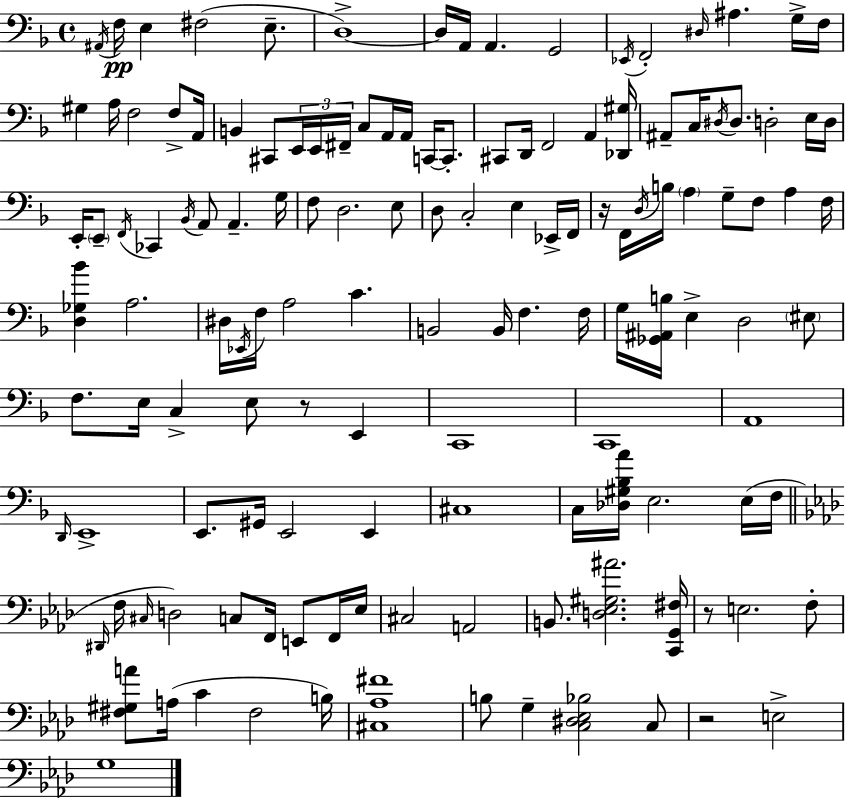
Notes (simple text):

{A#2/s} F3/s E3/q F#3/h E3/e. D3/w D3/s A2/s A2/q. G2/h {Eb2/s} F2/h {D#3/s} A#3/q. G3/s F3/s G#3/q A3/s F3/h F3/e A2/s B2/q C#2/e 3(E2/s E2/s F#2/s) C3/e A2/s A2/s C2/s C2/e. C#2/e D2/s F2/h A2/q [Db2,G#3]/s A#2/e C3/s {D#3/s} D#3/e. D3/h E3/s D3/s E2/s E2/e {F2/s} Cb2/q {Bb2/s} A2/e A2/q. G3/s F3/e D3/h. E3/e D3/e C3/h E3/q Eb2/s F2/s R/s F2/s {D3/s} B3/s A3/q G3/e F3/e A3/q F3/s [D3,Gb3,Bb4]/q A3/h. D#3/s {Eb2/s} F3/s A3/h C4/q. B2/h B2/s F3/q. F3/s G3/s [Gb2,A#2,B3]/s E3/q D3/h E#3/e F3/e. E3/s C3/q E3/e R/e E2/q C2/w C2/w A2/w {D2/s} E2/w E2/e. G#2/s E2/h E2/q C#3/w C3/s [Db3,G#3,Bb3,A4]/s E3/h. E3/s F3/s {D#2/s} F3/s {C#3/s} D3/h C3/e F2/s E2/e F2/s Eb3/s C#3/h A2/h B2/e. [D3,Eb3,G#3,A#4]/h. [C2,G2,F#3]/s R/e E3/h. F3/e [F#3,G#3,A4]/e A3/s C4/q F#3/h B3/s [C#3,Ab3,F#4]/w B3/e G3/q [C3,D#3,Eb3,Bb3]/h C3/e R/h E3/h G3/w